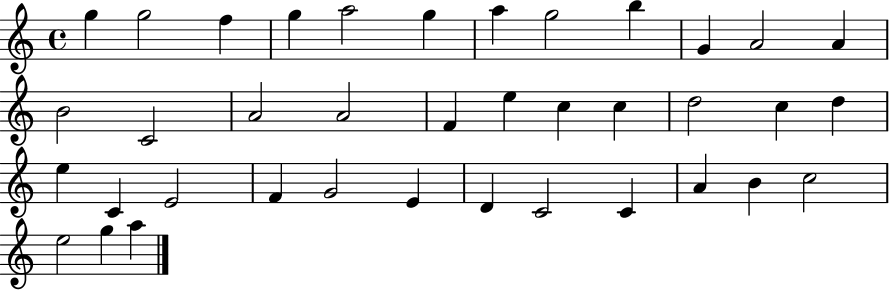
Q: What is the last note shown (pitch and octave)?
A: A5